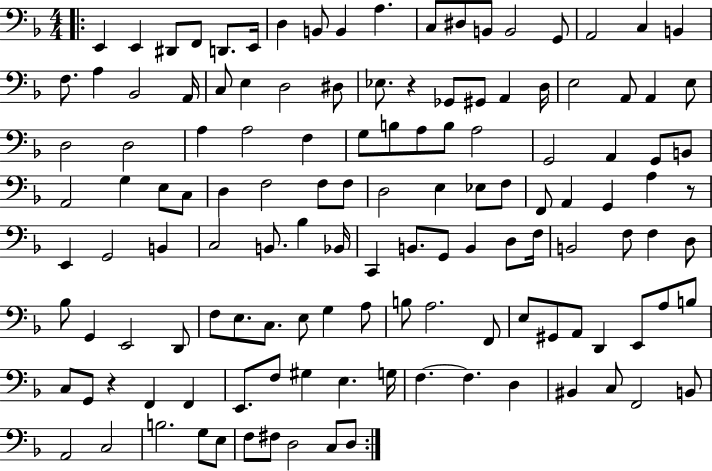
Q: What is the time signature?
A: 4/4